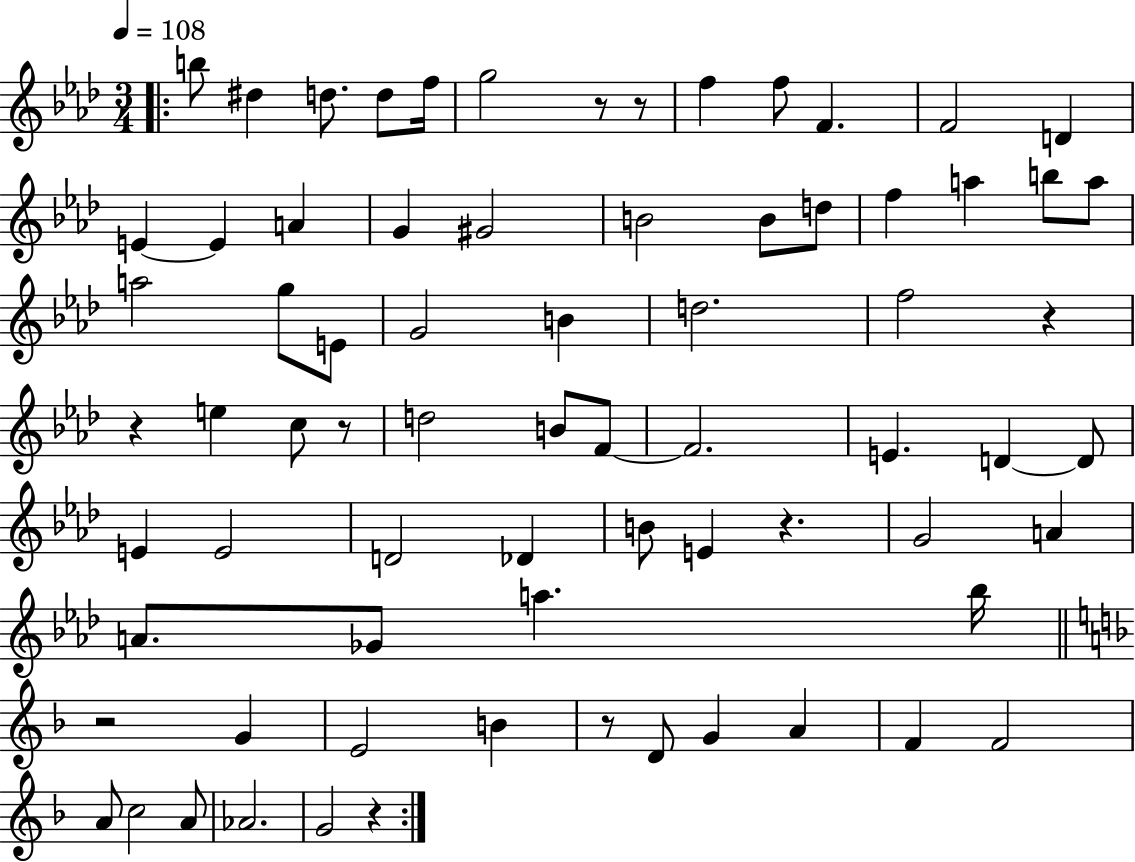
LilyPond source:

{
  \clef treble
  \numericTimeSignature
  \time 3/4
  \key aes \major
  \tempo 4 = 108
  \repeat volta 2 { \bar ".|:" b''8 dis''4 d''8. d''8 f''16 | g''2 r8 r8 | f''4 f''8 f'4. | f'2 d'4 | \break e'4~ e'4 a'4 | g'4 gis'2 | b'2 b'8 d''8 | f''4 a''4 b''8 a''8 | \break a''2 g''8 e'8 | g'2 b'4 | d''2. | f''2 r4 | \break r4 e''4 c''8 r8 | d''2 b'8 f'8~ | f'2. | e'4. d'4~ d'8 | \break e'4 e'2 | d'2 des'4 | b'8 e'4 r4. | g'2 a'4 | \break a'8. ges'8 a''4. bes''16 | \bar "||" \break \key f \major r2 g'4 | e'2 b'4 | r8 d'8 g'4 a'4 | f'4 f'2 | \break a'8 c''2 a'8 | aes'2. | g'2 r4 | }
}